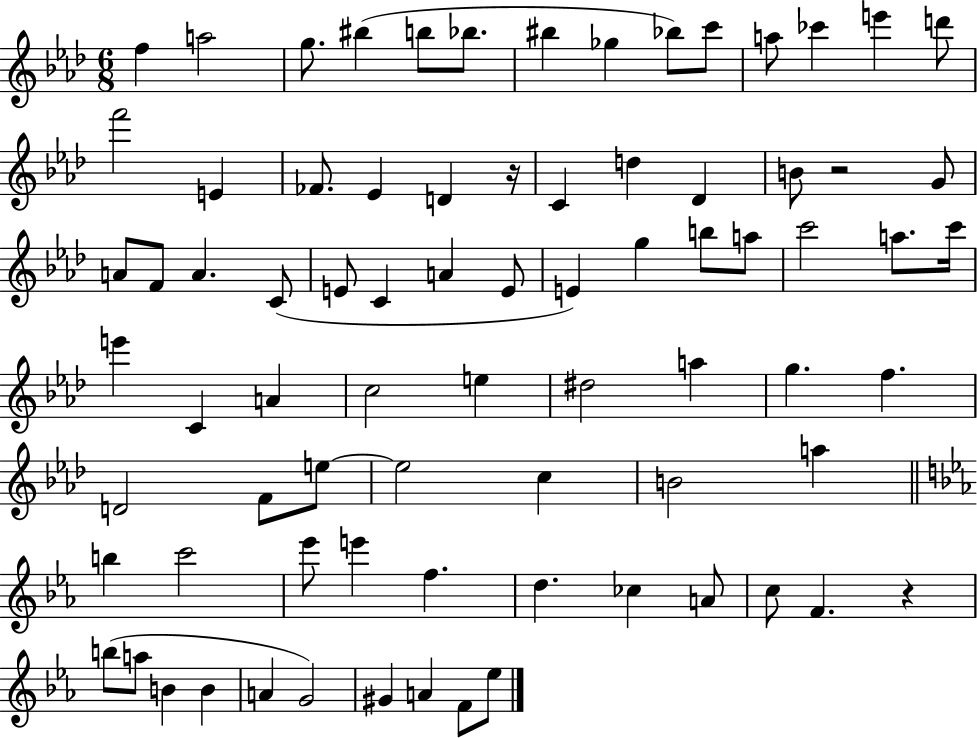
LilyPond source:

{
  \clef treble
  \numericTimeSignature
  \time 6/8
  \key aes \major
  f''4 a''2 | g''8. bis''4( b''8 bes''8. | bis''4 ges''4 bes''8) c'''8 | a''8 ces'''4 e'''4 d'''8 | \break f'''2 e'4 | fes'8. ees'4 d'4 r16 | c'4 d''4 des'4 | b'8 r2 g'8 | \break a'8 f'8 a'4. c'8( | e'8 c'4 a'4 e'8 | e'4) g''4 b''8 a''8 | c'''2 a''8. c'''16 | \break e'''4 c'4 a'4 | c''2 e''4 | dis''2 a''4 | g''4. f''4. | \break d'2 f'8 e''8~ | e''2 c''4 | b'2 a''4 | \bar "||" \break \key ees \major b''4 c'''2 | ees'''8 e'''4 f''4. | d''4. ces''4 a'8 | c''8 f'4. r4 | \break b''8( a''8 b'4 b'4 | a'4 g'2) | gis'4 a'4 f'8 ees''8 | \bar "|."
}